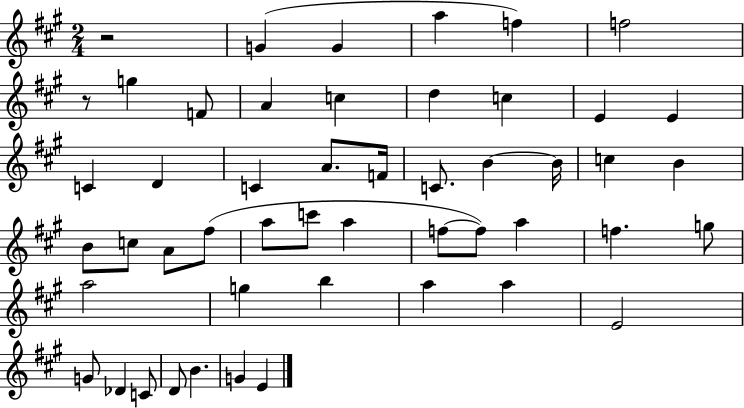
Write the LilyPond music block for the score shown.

{
  \clef treble
  \numericTimeSignature
  \time 2/4
  \key a \major
  r2 | g'4( g'4 | a''4 f''4) | f''2 | \break r8 g''4 f'8 | a'4 c''4 | d''4 c''4 | e'4 e'4 | \break c'4 d'4 | c'4 a'8. f'16 | c'8. b'4~ b'16 | c''4 b'4 | \break b'8 c''8 a'8 fis''8( | a''8 c'''8 a''4 | f''8~ f''8) a''4 | f''4. g''8 | \break a''2 | g''4 b''4 | a''4 a''4 | e'2 | \break g'8 des'4 c'8 | d'8 b'4. | g'4 e'4 | \bar "|."
}